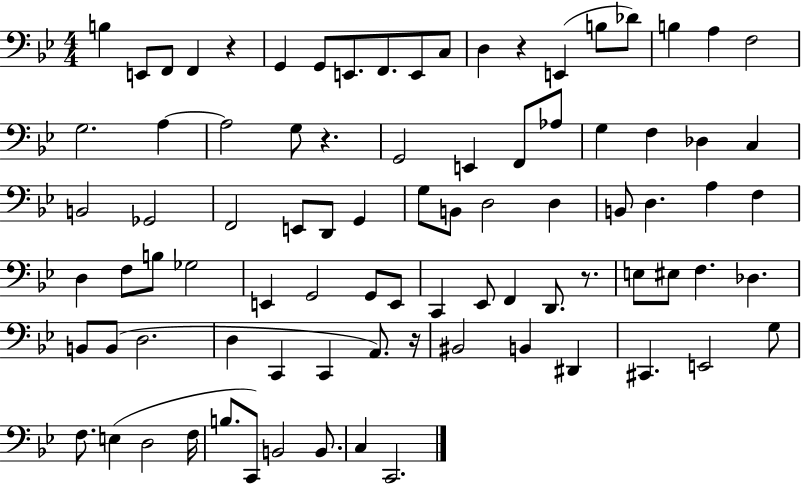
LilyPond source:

{
  \clef bass
  \numericTimeSignature
  \time 4/4
  \key bes \major
  b4 e,8 f,8 f,4 r4 | g,4 g,8 e,8. f,8. e,8 c8 | d4 r4 e,4( b8 des'8) | b4 a4 f2 | \break g2. a4~ | a2 g8 r4. | g,2 e,4 f,8 aes8 | g4 f4 des4 c4 | \break b,2 ges,2 | f,2 e,8 d,8 g,4 | g8 b,8 d2 d4 | b,8 d4. a4 f4 | \break d4 f8 b8 ges2 | e,4 g,2 g,8 e,8 | c,4 ees,8 f,4 d,8. r8. | e8 eis8 f4. des4. | \break b,8 b,8( d2. | d4 c,4 c,4 a,8.) r16 | bis,2 b,4 dis,4 | cis,4. e,2 g8 | \break f8. e4( d2 f16 | b8. c,8) b,2 b,8. | c4 c,2. | \bar "|."
}